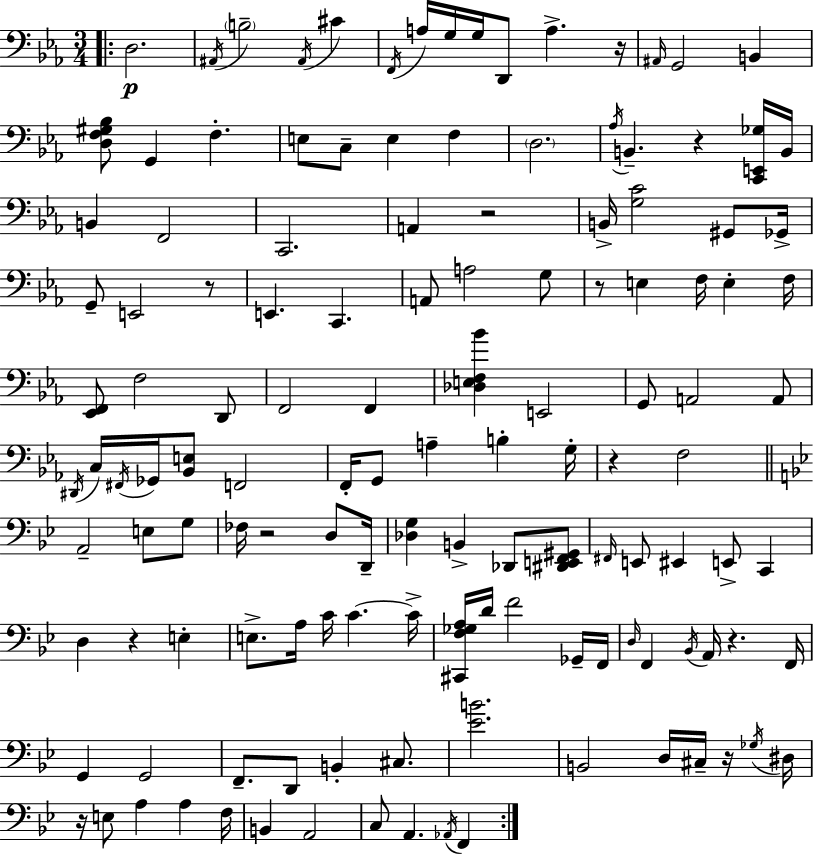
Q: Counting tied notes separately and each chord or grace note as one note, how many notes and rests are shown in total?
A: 132